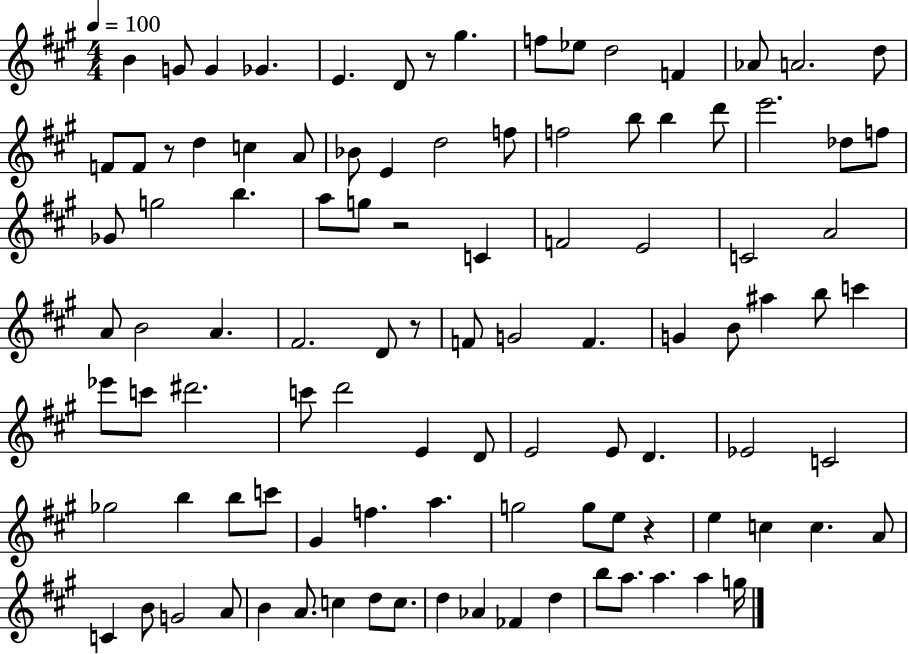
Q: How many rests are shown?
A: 5